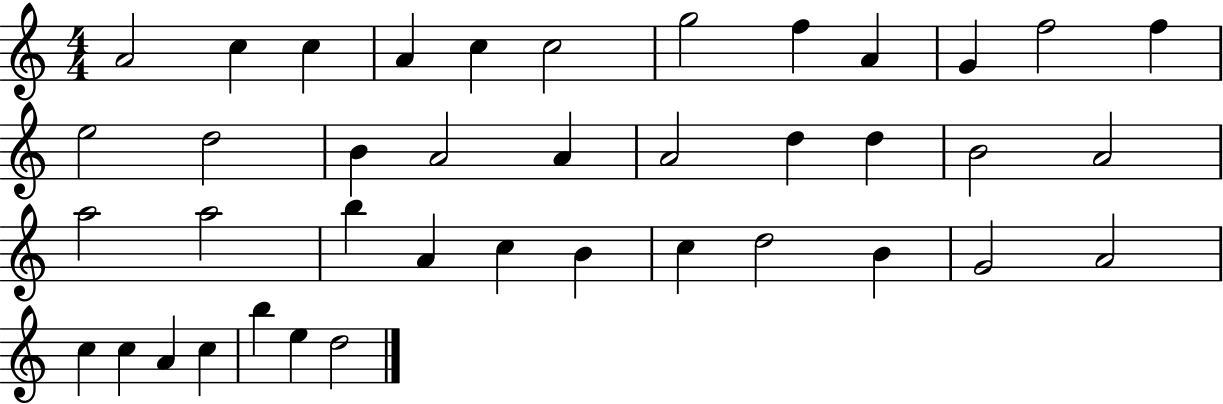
{
  \clef treble
  \numericTimeSignature
  \time 4/4
  \key c \major
  a'2 c''4 c''4 | a'4 c''4 c''2 | g''2 f''4 a'4 | g'4 f''2 f''4 | \break e''2 d''2 | b'4 a'2 a'4 | a'2 d''4 d''4 | b'2 a'2 | \break a''2 a''2 | b''4 a'4 c''4 b'4 | c''4 d''2 b'4 | g'2 a'2 | \break c''4 c''4 a'4 c''4 | b''4 e''4 d''2 | \bar "|."
}